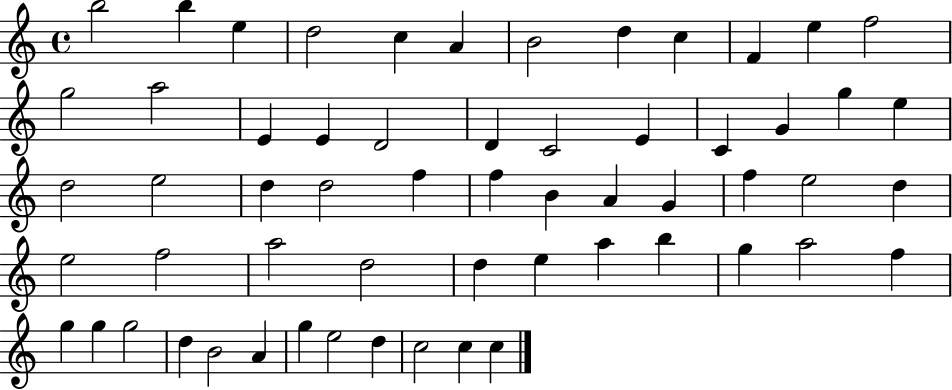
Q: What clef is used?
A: treble